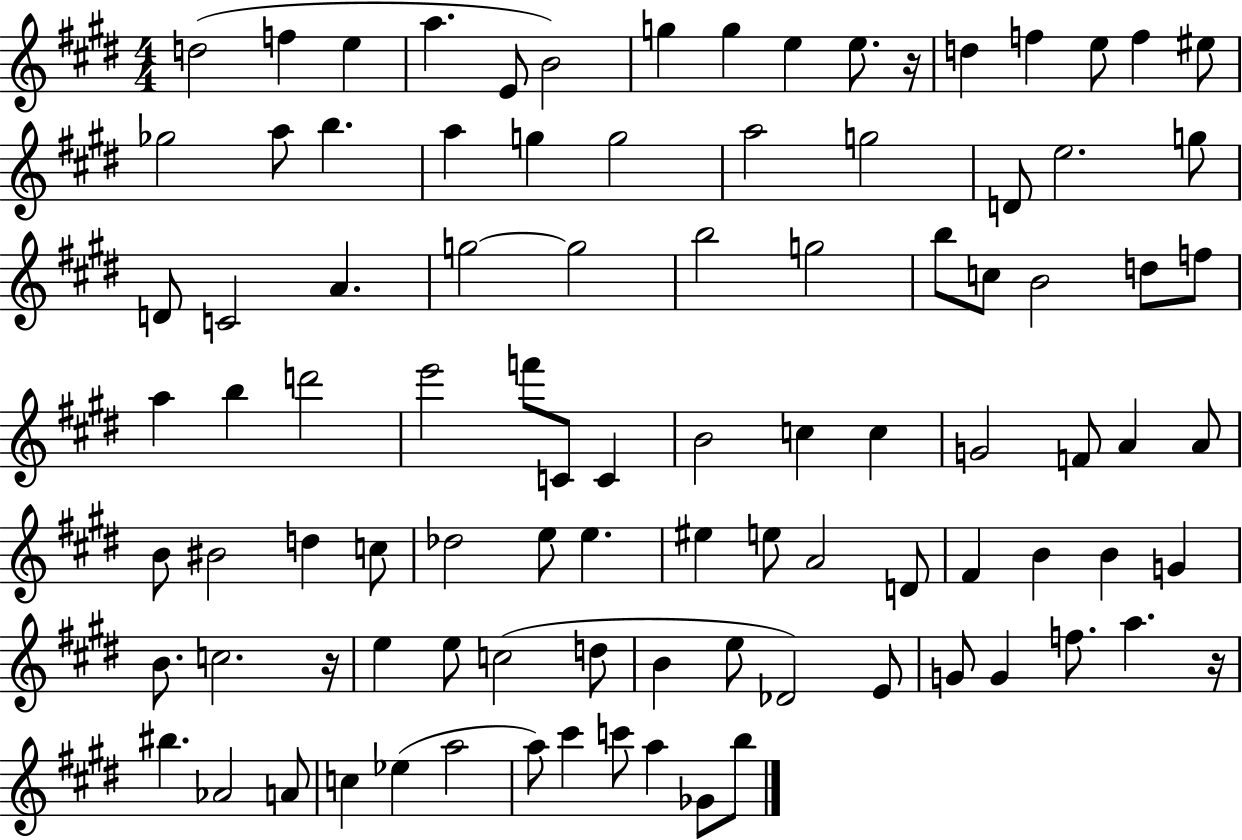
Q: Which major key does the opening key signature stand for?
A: E major